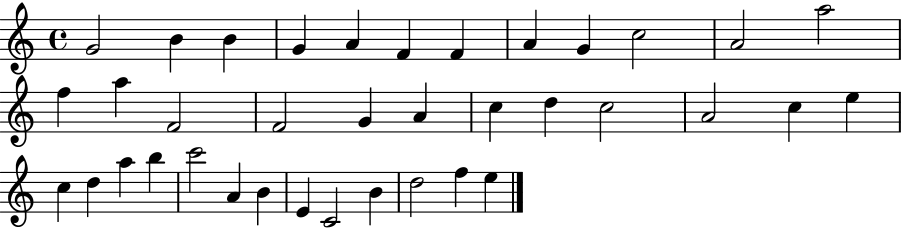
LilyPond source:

{
  \clef treble
  \time 4/4
  \defaultTimeSignature
  \key c \major
  g'2 b'4 b'4 | g'4 a'4 f'4 f'4 | a'4 g'4 c''2 | a'2 a''2 | \break f''4 a''4 f'2 | f'2 g'4 a'4 | c''4 d''4 c''2 | a'2 c''4 e''4 | \break c''4 d''4 a''4 b''4 | c'''2 a'4 b'4 | e'4 c'2 b'4 | d''2 f''4 e''4 | \break \bar "|."
}